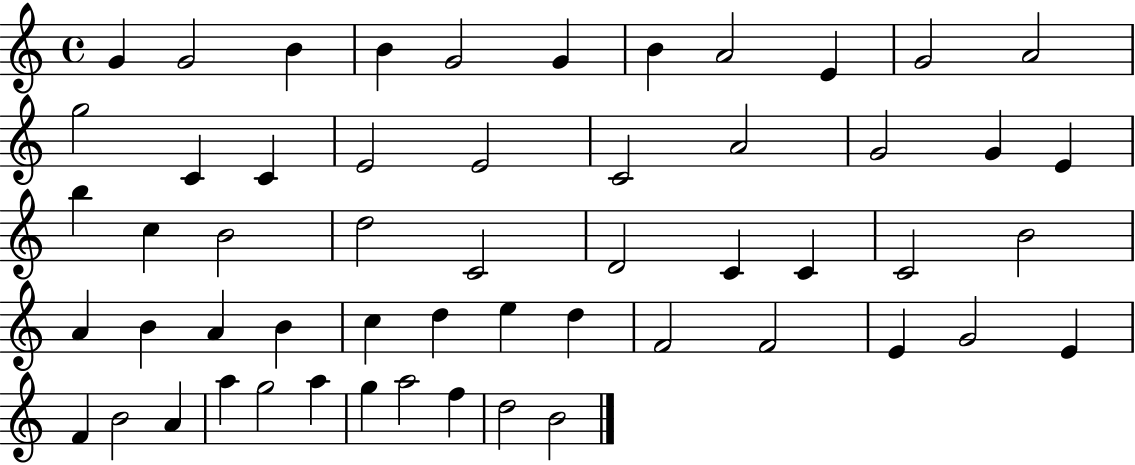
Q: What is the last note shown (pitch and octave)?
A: B4